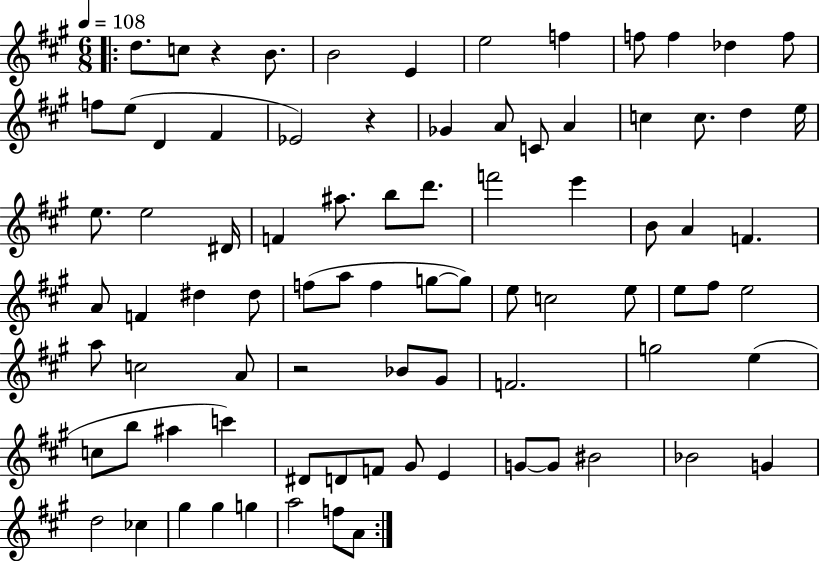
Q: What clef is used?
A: treble